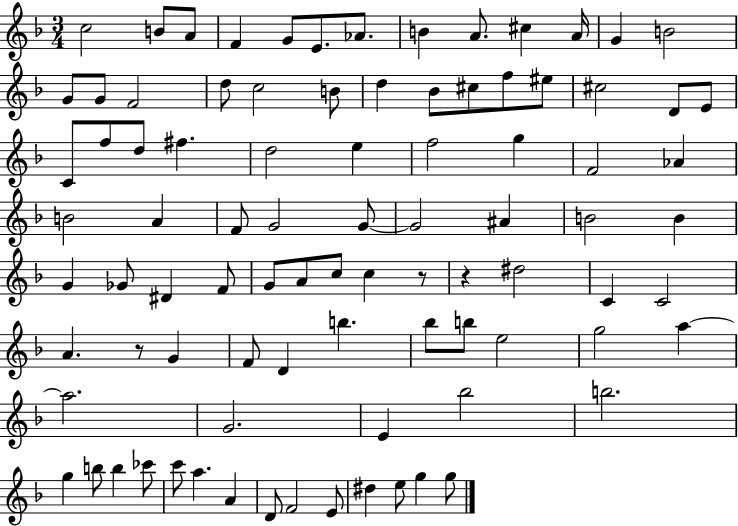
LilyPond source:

{
  \clef treble
  \numericTimeSignature
  \time 3/4
  \key f \major
  c''2 b'8 a'8 | f'4 g'8 e'8. aes'8. | b'4 a'8. cis''4 a'16 | g'4 b'2 | \break g'8 g'8 f'2 | d''8 c''2 b'8 | d''4 bes'8 cis''8 f''8 eis''8 | cis''2 d'8 e'8 | \break c'8 f''8 d''8 fis''4. | d''2 e''4 | f''2 g''4 | f'2 aes'4 | \break b'2 a'4 | f'8 g'2 g'8~ | g'2 ais'4 | b'2 b'4 | \break g'4 ges'8 dis'4 f'8 | g'8 a'8 c''8 c''4 r8 | r4 dis''2 | c'4 c'2 | \break a'4. r8 g'4 | f'8 d'4 b''4. | bes''8 b''8 e''2 | g''2 a''4~ | \break a''2. | g'2. | e'4 bes''2 | b''2. | \break g''4 b''8 b''4 ces'''8 | c'''8 a''4. a'4 | d'8 f'2 e'8 | dis''4 e''8 g''4 g''8 | \break \bar "|."
}